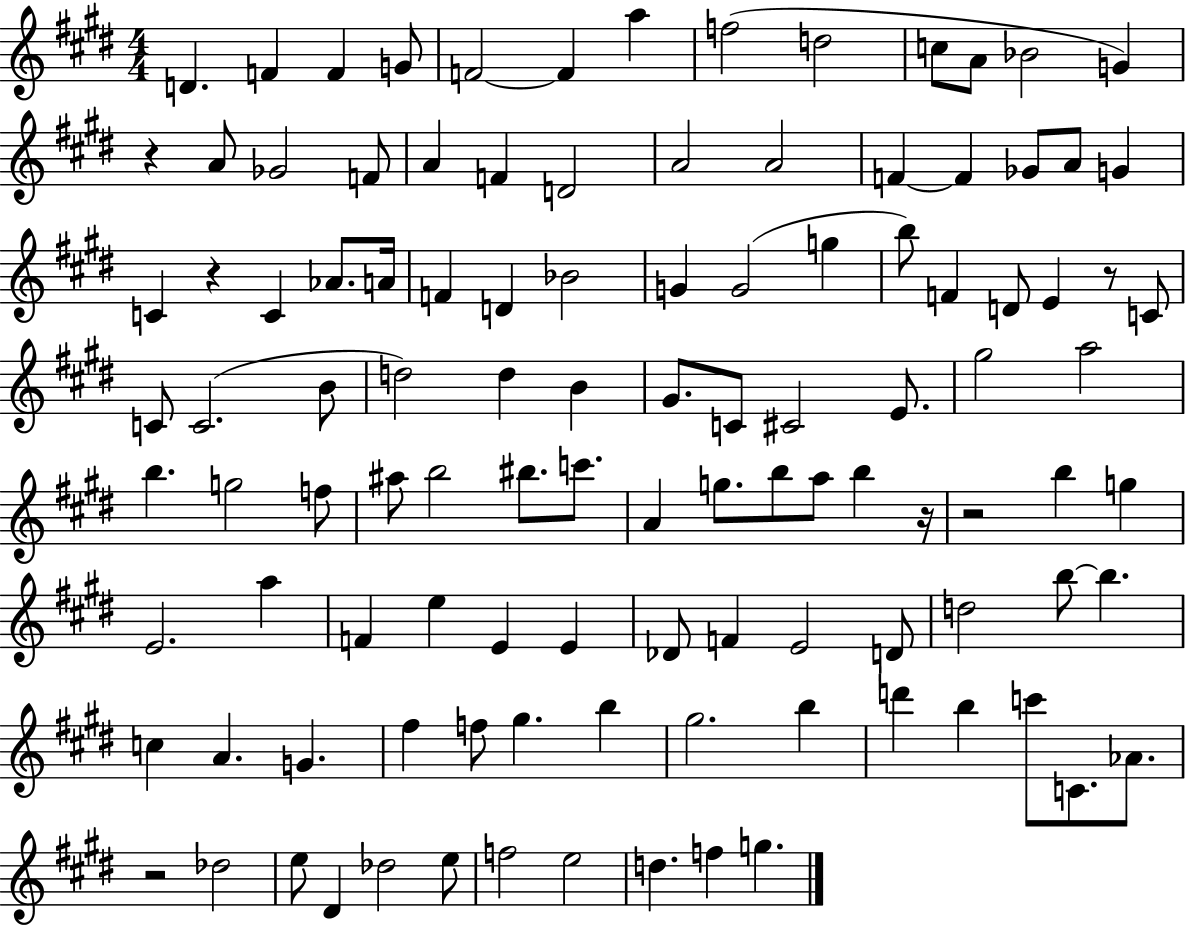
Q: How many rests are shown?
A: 6